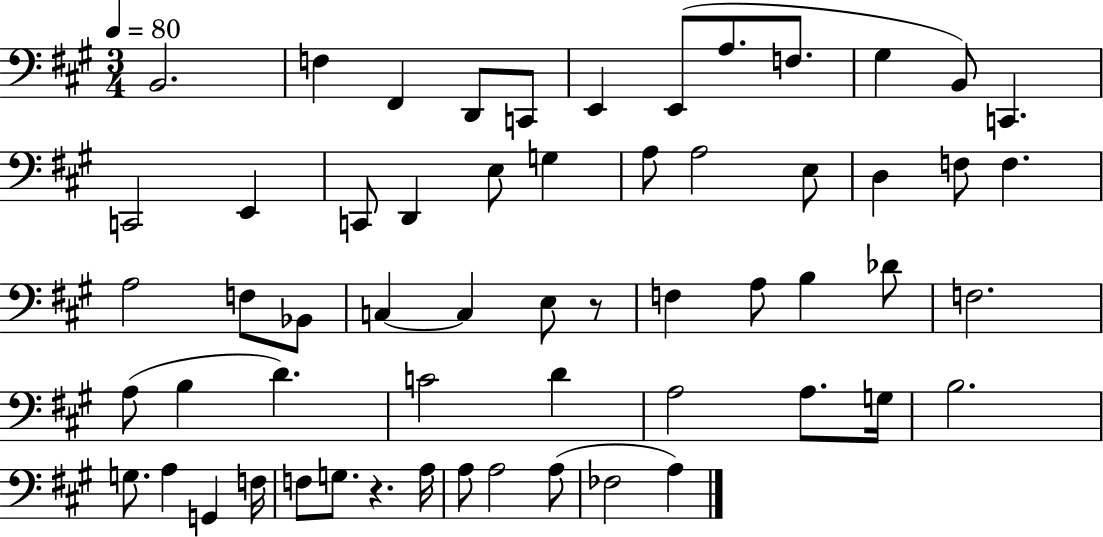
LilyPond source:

{
  \clef bass
  \numericTimeSignature
  \time 3/4
  \key a \major
  \tempo 4 = 80
  b,2. | f4 fis,4 d,8 c,8 | e,4 e,8( a8. f8. | gis4 b,8) c,4. | \break c,2 e,4 | c,8 d,4 e8 g4 | a8 a2 e8 | d4 f8 f4. | \break a2 f8 bes,8 | c4~ c4 e8 r8 | f4 a8 b4 des'8 | f2. | \break a8( b4 d'4.) | c'2 d'4 | a2 a8. g16 | b2. | \break g8. a4 g,4 f16 | f8 g8. r4. a16 | a8 a2 a8( | fes2 a4) | \break \bar "|."
}